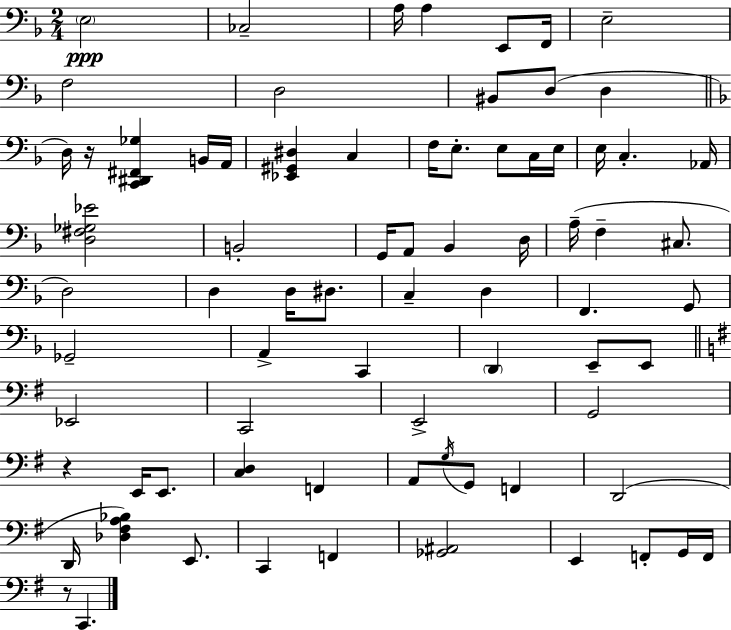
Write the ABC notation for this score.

X:1
T:
M:2/4
L:1/8
K:F clef=bass
!ppp!E,4 | !tenuto!_C,4 | A,/2 A,2 E,, F,,/2 | !tenuto!E,4 |
F,4 | D,4 | ^B,, (D, D,2 ||
K:Dm clef=bass
D,/2) z/2 [C,,^D,,^F,,_G,]2 =B,,/2 A,,/2 | [_E,,^G,,^D,]2 C,2 | F,/2 .E,3/2 E, C,/2 E,/2 | E,/2 .C,3 _A,,/2 |
[D,^F,_G,_E]4 | .=B,,4 | G,,/2 A,, B,,2 D,/2 | (!tenuto!A,/2 !tenuto!F,2 ^C,3/2 |
D,4) | D,2 D,/2 ^D,3/2 | !tenuto!C,2 D,2 | F,,3 G,, |
!tenuto!_G,,4 | !accent!A,,2 C,,2 | D,,2 !tenuto!E,, E,, ||
K:G clef=bass
_E,,4 | C,,4 | !accent!E,,4 | G,,4 |
z2 E,,/2 E,,3/2 | [C,D,]2 =F,,2 | A,, {/G,/2} G,, =F,,2 | (D,,4 |
D,,/2 [_D,F,A,_B,]2) E,,3/2 | C,,2 =F,,2 | [_G,,^A,,]4 | E,,2 .=F,, G,,/2 =F,,/2 |
z C,,3 |]